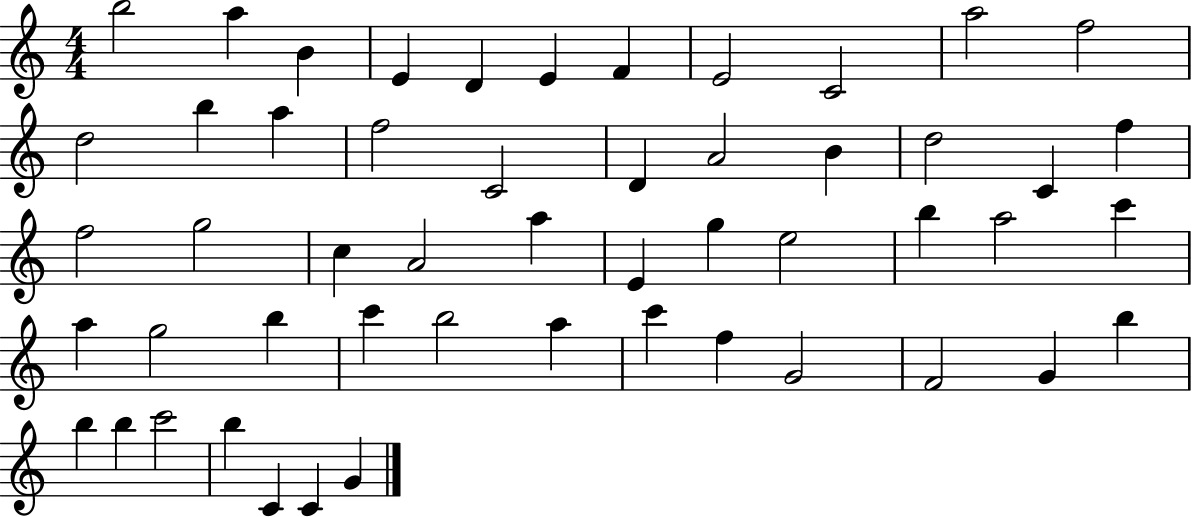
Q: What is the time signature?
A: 4/4